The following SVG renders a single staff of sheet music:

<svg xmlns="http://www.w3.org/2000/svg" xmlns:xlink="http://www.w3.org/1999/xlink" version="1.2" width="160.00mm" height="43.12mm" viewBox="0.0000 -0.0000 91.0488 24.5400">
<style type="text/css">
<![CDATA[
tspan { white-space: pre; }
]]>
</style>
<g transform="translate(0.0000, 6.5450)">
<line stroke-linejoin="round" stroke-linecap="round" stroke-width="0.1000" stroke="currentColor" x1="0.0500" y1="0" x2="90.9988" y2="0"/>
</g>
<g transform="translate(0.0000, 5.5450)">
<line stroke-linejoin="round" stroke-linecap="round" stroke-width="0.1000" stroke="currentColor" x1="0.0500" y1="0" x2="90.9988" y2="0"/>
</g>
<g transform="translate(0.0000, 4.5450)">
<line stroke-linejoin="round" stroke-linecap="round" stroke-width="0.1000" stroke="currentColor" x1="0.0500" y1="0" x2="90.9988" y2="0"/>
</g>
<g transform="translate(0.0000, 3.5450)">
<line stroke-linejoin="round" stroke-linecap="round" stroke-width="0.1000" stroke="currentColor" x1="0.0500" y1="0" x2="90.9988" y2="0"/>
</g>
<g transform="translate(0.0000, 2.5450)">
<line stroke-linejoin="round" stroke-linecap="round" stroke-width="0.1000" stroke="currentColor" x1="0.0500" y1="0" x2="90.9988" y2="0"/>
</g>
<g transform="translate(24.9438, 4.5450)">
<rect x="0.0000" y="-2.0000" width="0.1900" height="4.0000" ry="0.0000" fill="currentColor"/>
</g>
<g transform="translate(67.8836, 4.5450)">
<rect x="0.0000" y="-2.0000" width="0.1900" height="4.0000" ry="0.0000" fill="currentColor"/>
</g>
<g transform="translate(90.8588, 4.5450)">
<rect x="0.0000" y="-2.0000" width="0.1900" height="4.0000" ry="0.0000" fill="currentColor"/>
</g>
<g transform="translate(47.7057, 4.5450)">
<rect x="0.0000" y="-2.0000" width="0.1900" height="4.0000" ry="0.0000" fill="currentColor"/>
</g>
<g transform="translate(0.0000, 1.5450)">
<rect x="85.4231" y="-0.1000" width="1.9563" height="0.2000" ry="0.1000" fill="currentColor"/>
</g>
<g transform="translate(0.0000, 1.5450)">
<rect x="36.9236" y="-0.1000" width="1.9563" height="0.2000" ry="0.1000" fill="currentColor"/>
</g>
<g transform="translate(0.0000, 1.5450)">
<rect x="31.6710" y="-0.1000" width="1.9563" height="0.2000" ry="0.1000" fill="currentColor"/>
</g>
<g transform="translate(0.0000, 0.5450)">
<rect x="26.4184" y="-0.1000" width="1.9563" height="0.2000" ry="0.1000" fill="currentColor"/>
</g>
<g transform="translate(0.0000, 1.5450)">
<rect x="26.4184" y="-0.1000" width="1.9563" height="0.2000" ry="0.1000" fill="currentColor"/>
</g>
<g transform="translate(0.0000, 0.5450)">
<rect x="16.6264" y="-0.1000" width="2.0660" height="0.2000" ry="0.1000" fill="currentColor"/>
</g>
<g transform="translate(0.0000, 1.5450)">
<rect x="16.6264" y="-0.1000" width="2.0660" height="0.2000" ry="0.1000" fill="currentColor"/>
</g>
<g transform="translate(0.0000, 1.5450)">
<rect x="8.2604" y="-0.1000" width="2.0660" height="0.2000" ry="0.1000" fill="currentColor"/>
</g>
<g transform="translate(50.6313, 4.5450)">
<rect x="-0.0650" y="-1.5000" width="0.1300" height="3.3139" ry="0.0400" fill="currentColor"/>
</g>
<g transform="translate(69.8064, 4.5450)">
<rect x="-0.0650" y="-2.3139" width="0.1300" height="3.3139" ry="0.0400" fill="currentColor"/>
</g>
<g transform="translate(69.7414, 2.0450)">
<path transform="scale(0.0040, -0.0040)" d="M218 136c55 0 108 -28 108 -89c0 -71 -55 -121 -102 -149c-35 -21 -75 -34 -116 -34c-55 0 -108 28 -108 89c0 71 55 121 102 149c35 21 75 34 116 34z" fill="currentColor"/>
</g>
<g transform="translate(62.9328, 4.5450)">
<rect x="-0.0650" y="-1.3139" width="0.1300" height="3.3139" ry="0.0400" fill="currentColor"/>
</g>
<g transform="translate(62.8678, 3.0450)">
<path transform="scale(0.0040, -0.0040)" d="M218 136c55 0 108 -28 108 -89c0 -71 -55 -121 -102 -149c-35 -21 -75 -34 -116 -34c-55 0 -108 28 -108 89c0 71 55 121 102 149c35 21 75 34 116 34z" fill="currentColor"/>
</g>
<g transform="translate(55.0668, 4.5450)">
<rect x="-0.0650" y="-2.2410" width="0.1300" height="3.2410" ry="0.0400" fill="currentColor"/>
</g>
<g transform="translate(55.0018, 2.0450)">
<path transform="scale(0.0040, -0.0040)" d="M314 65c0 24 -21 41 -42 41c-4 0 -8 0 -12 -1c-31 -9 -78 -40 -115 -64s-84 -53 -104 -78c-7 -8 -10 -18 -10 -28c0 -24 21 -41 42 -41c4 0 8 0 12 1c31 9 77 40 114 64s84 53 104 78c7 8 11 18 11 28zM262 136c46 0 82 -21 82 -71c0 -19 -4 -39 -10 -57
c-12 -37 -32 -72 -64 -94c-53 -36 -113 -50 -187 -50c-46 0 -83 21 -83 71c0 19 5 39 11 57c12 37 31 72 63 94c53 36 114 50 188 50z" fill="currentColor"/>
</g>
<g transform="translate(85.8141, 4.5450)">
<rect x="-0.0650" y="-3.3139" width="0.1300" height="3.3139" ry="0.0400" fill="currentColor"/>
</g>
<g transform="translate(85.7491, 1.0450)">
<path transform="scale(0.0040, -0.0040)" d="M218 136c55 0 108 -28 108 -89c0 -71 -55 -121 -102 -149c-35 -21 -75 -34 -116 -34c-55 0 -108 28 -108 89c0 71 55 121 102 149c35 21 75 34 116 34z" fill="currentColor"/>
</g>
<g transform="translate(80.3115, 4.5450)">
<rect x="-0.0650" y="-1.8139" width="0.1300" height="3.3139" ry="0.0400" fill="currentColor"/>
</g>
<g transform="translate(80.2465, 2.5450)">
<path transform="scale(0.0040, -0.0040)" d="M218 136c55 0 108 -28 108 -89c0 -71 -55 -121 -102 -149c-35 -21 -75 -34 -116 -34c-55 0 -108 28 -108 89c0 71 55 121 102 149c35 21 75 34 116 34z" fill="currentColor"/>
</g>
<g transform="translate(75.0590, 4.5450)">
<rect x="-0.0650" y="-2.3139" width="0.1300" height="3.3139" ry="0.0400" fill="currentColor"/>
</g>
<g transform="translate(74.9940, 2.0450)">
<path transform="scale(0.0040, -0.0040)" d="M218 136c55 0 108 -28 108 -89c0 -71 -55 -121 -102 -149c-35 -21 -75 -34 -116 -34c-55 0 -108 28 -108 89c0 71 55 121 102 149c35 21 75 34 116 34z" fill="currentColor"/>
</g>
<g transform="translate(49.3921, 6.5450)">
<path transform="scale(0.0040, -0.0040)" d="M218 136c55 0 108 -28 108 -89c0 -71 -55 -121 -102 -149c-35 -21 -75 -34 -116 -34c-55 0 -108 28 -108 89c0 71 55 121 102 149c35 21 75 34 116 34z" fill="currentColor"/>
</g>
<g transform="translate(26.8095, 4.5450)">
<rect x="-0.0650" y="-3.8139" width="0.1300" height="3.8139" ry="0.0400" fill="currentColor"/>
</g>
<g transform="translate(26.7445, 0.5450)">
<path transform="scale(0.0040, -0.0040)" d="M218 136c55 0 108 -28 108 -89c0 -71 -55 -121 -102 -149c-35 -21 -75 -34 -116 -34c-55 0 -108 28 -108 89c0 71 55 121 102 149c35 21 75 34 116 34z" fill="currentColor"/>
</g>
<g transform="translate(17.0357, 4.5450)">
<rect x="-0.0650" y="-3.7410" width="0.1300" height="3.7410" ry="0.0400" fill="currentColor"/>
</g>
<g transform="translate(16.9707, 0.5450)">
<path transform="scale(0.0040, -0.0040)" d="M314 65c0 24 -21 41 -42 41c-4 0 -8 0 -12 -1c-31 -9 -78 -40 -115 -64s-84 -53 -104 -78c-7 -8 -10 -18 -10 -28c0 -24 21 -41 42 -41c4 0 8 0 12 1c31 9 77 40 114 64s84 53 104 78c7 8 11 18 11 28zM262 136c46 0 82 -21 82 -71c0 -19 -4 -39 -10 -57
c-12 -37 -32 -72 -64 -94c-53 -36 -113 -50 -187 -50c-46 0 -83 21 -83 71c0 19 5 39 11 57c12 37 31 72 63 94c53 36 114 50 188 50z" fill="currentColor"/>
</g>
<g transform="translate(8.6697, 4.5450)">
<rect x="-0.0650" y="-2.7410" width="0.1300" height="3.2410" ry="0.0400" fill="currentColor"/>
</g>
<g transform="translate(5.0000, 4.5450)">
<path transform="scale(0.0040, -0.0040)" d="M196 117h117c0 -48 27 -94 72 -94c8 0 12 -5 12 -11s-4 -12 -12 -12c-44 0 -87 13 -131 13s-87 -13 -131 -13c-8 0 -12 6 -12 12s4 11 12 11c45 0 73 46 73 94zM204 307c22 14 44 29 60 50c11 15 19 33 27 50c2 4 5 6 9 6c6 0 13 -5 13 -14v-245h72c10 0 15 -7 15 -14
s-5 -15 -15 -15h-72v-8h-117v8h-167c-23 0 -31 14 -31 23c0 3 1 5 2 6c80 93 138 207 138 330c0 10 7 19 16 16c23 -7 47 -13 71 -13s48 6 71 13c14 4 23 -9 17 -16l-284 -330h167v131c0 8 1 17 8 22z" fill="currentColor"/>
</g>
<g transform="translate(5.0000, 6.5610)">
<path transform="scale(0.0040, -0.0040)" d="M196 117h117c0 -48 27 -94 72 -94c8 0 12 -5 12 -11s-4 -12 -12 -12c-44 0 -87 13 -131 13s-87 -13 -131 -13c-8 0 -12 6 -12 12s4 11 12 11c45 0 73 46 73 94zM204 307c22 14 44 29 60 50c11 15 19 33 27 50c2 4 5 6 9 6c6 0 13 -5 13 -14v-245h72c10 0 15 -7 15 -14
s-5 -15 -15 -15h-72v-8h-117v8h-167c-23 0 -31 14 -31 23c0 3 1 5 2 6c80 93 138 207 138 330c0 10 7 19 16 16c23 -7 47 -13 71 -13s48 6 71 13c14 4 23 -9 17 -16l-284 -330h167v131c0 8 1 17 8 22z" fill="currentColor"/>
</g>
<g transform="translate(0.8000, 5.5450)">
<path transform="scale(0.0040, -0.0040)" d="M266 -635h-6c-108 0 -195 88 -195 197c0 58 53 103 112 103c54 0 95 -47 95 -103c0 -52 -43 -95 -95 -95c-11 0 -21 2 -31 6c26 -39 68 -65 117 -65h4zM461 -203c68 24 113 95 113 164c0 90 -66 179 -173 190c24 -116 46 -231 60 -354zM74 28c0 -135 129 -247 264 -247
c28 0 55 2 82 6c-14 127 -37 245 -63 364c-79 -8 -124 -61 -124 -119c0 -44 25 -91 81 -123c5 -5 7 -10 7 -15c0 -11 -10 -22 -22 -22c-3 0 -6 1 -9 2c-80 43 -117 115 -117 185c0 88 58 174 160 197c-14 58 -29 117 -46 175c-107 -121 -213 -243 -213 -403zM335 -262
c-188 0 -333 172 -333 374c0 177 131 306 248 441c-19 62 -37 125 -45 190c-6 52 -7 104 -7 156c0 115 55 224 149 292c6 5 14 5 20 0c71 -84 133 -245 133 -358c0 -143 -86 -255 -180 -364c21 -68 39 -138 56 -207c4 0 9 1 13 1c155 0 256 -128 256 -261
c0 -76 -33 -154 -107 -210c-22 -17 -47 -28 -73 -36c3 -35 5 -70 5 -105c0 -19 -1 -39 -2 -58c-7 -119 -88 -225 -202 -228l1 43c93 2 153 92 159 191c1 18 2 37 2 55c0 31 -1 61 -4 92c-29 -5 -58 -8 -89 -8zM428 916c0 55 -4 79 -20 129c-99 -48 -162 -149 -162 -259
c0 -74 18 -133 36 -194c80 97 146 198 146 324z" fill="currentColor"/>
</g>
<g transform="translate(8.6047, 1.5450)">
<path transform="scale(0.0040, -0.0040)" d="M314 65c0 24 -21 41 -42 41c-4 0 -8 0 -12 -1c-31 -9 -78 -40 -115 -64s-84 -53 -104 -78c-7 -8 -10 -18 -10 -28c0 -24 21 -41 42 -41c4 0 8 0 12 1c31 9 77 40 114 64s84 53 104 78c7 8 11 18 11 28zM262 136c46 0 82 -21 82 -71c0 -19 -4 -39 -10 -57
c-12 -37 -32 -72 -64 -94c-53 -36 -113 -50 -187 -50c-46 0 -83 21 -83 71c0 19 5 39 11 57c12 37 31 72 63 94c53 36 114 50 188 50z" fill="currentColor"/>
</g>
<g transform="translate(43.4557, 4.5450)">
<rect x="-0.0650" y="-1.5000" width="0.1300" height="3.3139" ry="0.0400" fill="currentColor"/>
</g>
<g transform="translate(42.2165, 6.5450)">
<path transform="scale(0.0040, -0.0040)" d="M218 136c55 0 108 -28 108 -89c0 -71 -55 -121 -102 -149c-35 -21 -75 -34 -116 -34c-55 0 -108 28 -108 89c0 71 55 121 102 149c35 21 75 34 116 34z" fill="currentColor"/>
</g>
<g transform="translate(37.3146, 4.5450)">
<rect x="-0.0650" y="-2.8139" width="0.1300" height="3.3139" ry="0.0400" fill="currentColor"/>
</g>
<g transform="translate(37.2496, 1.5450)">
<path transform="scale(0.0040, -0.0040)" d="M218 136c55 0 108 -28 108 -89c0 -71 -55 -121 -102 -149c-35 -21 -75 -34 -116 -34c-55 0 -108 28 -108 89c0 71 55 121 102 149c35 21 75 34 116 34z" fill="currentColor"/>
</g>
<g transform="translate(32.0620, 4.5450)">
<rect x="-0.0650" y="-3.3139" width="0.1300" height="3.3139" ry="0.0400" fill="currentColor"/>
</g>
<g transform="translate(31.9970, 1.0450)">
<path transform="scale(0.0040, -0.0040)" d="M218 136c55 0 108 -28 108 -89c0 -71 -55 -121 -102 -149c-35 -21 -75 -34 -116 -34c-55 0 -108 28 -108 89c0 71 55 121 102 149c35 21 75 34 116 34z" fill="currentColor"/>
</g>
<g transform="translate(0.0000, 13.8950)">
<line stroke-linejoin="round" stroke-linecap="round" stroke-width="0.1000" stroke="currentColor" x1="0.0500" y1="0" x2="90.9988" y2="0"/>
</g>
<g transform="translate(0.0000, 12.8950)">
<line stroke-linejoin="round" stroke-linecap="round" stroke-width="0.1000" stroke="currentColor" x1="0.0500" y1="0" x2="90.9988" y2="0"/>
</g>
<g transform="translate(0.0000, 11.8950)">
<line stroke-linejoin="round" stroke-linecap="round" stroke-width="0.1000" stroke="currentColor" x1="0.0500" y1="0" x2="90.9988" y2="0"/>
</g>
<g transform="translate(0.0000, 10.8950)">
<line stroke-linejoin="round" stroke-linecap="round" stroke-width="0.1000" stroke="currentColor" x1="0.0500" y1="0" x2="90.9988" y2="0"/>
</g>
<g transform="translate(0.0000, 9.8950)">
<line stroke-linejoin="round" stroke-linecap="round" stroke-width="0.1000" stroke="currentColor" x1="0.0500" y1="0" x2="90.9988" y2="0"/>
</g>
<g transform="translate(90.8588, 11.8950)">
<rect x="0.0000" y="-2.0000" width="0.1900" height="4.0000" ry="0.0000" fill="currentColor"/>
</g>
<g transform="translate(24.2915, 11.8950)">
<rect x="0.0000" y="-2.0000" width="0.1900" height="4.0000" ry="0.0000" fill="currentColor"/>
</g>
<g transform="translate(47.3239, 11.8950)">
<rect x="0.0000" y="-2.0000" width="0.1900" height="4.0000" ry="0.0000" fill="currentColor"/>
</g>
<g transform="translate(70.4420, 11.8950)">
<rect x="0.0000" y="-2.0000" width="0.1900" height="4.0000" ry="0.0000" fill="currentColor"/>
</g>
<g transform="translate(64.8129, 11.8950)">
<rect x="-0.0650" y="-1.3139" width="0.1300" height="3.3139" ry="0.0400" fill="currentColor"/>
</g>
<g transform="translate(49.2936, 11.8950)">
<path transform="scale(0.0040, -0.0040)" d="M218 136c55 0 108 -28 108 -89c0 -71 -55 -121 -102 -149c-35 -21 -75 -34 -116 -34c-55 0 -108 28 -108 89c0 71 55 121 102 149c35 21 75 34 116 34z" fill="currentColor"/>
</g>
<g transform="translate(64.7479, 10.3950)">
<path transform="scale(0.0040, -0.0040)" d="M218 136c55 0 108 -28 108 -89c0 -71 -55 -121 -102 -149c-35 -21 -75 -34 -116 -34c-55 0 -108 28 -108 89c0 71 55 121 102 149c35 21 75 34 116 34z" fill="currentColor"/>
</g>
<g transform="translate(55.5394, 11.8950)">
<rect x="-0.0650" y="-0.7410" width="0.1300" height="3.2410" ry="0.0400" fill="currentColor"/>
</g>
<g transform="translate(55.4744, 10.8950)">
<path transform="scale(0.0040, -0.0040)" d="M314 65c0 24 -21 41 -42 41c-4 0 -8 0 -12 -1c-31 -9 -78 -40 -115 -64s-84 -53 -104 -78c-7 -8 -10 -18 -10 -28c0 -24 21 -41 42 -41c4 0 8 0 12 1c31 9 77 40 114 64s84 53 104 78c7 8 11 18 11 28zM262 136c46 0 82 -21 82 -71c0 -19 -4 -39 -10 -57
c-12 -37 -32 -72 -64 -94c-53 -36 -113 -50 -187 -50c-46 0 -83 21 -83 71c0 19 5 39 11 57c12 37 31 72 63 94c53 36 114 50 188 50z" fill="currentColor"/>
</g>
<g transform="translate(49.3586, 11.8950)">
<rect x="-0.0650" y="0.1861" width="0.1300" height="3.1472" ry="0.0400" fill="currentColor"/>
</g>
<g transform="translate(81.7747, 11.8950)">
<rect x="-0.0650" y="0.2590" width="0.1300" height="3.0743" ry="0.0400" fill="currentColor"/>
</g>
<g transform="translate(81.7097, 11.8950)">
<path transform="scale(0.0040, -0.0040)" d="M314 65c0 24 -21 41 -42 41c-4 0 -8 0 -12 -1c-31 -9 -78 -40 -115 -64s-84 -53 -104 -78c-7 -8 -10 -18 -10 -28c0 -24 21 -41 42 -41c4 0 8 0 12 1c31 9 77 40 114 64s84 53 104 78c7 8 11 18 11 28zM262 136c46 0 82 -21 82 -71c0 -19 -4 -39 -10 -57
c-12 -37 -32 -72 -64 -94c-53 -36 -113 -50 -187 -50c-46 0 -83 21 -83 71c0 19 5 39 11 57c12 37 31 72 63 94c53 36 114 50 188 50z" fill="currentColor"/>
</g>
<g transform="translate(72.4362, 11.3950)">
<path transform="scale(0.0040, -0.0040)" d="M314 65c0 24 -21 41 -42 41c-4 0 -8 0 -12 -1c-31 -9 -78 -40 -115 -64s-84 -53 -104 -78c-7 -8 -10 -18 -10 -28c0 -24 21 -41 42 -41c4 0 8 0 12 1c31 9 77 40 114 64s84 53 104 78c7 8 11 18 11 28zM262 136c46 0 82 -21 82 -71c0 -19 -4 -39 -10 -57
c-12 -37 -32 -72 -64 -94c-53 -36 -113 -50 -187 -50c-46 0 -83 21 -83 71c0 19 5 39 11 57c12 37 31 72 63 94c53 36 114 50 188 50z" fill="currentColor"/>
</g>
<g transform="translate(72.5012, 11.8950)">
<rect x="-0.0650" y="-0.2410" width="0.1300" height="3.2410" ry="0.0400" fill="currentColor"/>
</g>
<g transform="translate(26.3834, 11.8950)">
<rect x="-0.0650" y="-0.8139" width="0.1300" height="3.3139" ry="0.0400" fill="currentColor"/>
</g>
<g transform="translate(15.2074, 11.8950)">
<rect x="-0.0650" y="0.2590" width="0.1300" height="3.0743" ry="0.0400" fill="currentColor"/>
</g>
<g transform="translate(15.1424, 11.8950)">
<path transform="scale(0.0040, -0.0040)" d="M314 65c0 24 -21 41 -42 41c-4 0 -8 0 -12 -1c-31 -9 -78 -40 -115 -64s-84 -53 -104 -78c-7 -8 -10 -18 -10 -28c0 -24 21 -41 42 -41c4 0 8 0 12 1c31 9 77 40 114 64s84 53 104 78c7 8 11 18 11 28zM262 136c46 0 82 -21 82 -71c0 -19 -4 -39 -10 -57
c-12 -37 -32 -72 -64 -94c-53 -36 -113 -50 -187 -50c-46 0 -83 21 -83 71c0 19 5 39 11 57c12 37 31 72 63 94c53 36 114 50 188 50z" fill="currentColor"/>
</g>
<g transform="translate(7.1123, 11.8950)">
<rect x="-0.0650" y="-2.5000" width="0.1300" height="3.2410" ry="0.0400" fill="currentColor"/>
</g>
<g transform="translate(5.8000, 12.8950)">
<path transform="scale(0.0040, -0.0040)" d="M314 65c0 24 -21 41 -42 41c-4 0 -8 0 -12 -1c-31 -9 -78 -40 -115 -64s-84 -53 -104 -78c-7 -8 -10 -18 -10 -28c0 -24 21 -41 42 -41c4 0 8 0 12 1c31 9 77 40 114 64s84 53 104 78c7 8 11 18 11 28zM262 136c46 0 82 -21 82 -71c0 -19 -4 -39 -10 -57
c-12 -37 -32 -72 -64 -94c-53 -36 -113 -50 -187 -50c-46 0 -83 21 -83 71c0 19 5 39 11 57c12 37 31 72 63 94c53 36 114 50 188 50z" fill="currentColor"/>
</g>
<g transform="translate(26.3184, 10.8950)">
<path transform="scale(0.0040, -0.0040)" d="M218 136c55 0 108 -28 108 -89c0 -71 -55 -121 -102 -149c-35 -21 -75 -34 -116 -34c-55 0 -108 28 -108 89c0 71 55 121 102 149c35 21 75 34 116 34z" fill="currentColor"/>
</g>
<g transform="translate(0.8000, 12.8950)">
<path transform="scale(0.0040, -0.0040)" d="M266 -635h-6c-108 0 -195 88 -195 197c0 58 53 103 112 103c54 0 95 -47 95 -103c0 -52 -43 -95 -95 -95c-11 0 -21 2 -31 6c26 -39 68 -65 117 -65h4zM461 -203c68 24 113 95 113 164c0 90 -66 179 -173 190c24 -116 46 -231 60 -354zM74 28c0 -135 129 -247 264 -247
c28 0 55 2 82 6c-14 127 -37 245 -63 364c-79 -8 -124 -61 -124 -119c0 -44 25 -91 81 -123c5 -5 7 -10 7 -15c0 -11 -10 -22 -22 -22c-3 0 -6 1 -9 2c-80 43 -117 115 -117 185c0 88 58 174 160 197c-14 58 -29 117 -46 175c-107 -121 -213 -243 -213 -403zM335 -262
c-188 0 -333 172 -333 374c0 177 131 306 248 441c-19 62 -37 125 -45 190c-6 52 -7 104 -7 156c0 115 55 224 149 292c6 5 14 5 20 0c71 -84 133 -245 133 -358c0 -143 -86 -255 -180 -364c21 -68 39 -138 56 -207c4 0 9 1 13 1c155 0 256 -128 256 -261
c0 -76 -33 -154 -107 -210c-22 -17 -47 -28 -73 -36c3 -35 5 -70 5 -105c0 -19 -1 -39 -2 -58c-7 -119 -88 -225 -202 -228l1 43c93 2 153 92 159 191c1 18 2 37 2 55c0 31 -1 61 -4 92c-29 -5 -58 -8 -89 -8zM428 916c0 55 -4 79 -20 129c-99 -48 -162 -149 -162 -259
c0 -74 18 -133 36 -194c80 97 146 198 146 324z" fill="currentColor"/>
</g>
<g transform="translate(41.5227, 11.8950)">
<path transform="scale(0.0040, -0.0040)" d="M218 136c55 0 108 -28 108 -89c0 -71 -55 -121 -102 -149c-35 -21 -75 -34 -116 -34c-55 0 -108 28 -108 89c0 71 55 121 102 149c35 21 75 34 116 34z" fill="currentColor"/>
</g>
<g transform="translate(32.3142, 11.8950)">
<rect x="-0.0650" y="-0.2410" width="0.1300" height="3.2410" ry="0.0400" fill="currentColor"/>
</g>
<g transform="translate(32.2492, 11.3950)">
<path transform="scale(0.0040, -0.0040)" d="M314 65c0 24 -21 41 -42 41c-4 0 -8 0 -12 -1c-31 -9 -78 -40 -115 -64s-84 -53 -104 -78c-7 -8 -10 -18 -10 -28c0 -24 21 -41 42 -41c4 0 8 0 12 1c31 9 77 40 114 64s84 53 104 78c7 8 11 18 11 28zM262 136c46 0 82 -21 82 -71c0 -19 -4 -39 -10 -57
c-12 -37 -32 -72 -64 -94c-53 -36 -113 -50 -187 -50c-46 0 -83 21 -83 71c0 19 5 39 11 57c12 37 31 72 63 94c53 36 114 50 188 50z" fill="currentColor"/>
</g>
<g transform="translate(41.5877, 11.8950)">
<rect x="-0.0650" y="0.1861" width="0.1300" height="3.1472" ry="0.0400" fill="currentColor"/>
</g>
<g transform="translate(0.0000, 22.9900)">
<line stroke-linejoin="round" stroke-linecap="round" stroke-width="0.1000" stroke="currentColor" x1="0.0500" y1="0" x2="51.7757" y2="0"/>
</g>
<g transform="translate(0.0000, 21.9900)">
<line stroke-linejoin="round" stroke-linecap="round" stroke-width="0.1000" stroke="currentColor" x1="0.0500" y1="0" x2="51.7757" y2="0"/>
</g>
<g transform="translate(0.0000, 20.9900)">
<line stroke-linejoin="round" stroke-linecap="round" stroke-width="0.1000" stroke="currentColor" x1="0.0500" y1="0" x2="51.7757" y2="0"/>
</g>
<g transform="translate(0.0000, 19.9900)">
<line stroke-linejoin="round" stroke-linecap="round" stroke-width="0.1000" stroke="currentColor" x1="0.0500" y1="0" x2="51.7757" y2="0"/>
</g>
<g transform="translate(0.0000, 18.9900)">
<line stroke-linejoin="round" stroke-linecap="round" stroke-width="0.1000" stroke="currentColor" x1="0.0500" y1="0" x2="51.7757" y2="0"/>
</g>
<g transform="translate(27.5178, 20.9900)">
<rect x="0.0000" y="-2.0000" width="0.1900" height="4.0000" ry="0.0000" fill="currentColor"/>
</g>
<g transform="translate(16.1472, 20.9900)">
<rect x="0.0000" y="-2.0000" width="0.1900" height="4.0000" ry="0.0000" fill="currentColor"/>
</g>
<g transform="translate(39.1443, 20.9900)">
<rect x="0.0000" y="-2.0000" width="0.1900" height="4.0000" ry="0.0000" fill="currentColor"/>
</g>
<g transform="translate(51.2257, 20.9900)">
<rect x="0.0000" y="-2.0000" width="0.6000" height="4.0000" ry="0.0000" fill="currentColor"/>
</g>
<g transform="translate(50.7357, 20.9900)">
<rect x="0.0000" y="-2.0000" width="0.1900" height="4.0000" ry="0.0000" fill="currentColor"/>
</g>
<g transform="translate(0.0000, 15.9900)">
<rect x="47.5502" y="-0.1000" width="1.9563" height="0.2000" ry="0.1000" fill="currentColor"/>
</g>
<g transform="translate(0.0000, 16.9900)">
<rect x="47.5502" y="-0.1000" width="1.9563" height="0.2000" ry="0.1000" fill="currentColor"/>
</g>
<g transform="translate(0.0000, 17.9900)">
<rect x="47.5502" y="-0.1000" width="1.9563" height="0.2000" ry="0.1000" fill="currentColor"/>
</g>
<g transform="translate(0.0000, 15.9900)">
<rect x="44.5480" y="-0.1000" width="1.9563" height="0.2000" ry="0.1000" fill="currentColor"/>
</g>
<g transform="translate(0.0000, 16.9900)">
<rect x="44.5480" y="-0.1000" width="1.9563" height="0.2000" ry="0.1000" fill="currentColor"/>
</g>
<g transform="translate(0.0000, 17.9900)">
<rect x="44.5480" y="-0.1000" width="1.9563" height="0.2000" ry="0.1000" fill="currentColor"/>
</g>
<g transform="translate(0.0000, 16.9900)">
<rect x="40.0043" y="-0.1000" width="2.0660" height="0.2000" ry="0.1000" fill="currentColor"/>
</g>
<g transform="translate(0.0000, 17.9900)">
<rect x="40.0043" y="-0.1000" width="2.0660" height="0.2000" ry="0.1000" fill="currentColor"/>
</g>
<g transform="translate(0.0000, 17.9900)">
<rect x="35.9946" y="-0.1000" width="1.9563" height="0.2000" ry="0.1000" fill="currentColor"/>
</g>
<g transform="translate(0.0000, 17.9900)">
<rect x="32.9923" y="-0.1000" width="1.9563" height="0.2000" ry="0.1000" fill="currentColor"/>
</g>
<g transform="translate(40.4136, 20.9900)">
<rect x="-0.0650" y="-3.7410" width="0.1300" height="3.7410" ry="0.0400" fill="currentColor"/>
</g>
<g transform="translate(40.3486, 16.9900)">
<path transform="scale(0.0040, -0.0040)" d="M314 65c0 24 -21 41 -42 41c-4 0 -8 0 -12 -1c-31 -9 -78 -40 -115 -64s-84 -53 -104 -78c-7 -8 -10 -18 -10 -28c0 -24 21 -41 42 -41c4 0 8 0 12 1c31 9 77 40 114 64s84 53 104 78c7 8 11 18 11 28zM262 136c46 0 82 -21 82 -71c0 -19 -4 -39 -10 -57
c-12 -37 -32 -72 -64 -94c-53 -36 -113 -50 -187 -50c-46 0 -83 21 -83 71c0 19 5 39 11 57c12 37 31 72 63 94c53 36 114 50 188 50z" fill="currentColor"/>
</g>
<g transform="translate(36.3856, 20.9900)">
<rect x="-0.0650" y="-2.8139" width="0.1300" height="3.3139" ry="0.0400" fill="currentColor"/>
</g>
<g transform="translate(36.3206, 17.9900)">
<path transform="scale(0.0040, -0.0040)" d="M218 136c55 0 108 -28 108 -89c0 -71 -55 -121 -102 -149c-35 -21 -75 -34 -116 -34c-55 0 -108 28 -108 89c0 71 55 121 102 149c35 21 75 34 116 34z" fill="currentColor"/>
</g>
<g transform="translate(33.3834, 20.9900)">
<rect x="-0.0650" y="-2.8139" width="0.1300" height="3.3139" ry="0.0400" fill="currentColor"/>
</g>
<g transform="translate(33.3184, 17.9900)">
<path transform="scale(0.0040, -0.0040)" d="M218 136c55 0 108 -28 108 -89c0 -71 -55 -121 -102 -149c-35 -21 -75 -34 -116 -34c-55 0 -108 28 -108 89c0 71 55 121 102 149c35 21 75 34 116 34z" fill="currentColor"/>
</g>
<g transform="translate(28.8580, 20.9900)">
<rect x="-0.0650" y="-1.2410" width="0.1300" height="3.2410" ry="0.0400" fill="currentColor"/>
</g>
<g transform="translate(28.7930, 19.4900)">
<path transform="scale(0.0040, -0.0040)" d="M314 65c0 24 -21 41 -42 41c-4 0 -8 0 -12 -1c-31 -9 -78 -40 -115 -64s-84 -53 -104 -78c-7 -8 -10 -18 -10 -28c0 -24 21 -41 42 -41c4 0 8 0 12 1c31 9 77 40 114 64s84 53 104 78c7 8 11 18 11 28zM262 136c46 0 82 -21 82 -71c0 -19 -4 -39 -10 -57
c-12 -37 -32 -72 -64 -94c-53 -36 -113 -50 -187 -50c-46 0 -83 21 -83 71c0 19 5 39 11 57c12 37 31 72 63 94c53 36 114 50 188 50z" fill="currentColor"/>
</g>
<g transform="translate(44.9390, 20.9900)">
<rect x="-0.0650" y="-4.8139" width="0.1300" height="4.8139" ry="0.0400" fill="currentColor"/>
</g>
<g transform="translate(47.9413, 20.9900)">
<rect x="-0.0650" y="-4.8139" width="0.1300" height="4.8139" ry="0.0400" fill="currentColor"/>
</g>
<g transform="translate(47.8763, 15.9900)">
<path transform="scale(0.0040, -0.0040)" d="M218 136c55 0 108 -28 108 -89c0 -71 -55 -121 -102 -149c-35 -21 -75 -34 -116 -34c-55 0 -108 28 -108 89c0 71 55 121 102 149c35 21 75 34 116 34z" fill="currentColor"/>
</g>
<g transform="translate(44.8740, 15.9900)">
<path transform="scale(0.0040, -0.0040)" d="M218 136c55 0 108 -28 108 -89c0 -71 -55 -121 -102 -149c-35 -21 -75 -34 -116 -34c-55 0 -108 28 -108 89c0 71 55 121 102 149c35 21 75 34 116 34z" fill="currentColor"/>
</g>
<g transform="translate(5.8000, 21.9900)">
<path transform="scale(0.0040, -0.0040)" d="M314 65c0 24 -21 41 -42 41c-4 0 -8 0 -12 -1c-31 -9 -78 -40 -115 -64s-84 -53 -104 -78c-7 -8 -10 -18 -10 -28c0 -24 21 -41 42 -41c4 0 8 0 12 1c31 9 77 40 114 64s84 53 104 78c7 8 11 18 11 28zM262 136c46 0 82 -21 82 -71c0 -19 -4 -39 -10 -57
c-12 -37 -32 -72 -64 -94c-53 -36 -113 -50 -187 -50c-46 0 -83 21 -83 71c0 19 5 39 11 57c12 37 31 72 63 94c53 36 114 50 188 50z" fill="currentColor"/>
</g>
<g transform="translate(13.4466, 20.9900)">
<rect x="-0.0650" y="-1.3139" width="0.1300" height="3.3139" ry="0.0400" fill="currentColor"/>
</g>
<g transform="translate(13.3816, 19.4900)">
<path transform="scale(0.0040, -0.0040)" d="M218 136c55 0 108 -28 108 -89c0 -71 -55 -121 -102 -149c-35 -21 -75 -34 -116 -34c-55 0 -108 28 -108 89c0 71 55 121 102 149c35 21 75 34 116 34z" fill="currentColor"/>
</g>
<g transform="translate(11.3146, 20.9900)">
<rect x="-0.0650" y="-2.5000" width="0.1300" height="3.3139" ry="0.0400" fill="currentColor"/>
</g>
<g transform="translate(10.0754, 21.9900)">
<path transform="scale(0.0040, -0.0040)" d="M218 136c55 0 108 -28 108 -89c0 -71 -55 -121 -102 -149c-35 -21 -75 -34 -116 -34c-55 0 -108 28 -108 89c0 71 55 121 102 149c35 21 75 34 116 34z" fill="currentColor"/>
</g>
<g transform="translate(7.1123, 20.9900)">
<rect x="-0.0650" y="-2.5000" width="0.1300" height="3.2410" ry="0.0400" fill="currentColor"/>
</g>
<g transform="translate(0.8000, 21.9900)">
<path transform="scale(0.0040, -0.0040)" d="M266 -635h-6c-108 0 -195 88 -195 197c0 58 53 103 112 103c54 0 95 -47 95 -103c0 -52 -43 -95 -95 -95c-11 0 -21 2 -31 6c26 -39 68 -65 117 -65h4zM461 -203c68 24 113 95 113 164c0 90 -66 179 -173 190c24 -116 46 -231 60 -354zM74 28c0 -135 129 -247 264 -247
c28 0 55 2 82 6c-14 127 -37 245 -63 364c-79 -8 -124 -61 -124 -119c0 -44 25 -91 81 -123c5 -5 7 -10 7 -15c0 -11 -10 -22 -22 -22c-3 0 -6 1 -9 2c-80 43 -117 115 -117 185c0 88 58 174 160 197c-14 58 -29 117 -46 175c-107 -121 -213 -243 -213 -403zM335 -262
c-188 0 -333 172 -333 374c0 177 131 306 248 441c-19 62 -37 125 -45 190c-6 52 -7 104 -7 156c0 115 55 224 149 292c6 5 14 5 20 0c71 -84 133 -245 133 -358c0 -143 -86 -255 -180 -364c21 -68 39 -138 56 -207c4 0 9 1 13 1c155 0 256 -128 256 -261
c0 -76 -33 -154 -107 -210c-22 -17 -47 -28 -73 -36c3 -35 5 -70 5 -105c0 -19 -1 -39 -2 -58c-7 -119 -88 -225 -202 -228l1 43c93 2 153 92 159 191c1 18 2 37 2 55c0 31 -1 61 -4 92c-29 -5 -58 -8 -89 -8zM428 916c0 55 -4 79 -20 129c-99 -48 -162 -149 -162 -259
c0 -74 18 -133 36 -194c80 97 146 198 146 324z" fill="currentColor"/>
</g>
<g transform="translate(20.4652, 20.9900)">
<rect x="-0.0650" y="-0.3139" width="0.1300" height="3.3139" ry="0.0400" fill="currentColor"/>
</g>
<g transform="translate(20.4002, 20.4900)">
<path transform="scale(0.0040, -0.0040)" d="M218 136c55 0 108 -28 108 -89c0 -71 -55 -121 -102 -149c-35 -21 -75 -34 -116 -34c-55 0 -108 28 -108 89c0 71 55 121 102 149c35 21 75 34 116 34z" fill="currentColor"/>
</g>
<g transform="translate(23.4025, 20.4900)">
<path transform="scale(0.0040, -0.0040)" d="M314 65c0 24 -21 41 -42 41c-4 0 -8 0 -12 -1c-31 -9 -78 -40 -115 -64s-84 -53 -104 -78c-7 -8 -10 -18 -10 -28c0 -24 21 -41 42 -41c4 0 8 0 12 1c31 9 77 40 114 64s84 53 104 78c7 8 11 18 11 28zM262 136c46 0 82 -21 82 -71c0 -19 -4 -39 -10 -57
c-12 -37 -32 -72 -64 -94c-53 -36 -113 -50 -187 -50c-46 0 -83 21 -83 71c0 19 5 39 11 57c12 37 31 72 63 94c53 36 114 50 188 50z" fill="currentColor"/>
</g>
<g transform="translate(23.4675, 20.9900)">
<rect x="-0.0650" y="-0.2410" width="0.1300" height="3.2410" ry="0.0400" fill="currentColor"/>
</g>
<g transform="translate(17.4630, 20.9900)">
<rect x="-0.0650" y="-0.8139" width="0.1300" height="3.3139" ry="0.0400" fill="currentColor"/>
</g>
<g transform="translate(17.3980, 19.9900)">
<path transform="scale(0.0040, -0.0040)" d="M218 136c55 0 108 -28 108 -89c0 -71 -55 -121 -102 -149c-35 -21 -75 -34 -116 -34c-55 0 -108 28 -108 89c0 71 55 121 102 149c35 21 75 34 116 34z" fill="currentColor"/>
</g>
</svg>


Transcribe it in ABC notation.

X:1
T:
M:4/4
L:1/8
K:C
a4 c'4 | c'2 b2 a2 E2 | E2 g4 e2 | g2 g2 f2 b2 |
G4 B4 | d2 c4 B2 | B2 d4 e2 | c4 B4 |
G4 G2 e2 | d2 c2 c4 | e4 a2 a2 | c'4 e'2 e'2 |]